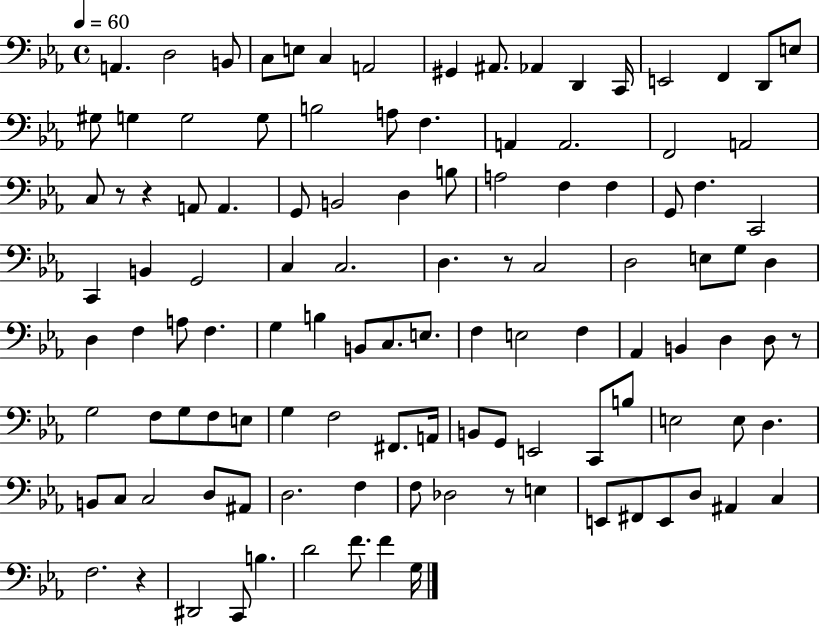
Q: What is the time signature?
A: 4/4